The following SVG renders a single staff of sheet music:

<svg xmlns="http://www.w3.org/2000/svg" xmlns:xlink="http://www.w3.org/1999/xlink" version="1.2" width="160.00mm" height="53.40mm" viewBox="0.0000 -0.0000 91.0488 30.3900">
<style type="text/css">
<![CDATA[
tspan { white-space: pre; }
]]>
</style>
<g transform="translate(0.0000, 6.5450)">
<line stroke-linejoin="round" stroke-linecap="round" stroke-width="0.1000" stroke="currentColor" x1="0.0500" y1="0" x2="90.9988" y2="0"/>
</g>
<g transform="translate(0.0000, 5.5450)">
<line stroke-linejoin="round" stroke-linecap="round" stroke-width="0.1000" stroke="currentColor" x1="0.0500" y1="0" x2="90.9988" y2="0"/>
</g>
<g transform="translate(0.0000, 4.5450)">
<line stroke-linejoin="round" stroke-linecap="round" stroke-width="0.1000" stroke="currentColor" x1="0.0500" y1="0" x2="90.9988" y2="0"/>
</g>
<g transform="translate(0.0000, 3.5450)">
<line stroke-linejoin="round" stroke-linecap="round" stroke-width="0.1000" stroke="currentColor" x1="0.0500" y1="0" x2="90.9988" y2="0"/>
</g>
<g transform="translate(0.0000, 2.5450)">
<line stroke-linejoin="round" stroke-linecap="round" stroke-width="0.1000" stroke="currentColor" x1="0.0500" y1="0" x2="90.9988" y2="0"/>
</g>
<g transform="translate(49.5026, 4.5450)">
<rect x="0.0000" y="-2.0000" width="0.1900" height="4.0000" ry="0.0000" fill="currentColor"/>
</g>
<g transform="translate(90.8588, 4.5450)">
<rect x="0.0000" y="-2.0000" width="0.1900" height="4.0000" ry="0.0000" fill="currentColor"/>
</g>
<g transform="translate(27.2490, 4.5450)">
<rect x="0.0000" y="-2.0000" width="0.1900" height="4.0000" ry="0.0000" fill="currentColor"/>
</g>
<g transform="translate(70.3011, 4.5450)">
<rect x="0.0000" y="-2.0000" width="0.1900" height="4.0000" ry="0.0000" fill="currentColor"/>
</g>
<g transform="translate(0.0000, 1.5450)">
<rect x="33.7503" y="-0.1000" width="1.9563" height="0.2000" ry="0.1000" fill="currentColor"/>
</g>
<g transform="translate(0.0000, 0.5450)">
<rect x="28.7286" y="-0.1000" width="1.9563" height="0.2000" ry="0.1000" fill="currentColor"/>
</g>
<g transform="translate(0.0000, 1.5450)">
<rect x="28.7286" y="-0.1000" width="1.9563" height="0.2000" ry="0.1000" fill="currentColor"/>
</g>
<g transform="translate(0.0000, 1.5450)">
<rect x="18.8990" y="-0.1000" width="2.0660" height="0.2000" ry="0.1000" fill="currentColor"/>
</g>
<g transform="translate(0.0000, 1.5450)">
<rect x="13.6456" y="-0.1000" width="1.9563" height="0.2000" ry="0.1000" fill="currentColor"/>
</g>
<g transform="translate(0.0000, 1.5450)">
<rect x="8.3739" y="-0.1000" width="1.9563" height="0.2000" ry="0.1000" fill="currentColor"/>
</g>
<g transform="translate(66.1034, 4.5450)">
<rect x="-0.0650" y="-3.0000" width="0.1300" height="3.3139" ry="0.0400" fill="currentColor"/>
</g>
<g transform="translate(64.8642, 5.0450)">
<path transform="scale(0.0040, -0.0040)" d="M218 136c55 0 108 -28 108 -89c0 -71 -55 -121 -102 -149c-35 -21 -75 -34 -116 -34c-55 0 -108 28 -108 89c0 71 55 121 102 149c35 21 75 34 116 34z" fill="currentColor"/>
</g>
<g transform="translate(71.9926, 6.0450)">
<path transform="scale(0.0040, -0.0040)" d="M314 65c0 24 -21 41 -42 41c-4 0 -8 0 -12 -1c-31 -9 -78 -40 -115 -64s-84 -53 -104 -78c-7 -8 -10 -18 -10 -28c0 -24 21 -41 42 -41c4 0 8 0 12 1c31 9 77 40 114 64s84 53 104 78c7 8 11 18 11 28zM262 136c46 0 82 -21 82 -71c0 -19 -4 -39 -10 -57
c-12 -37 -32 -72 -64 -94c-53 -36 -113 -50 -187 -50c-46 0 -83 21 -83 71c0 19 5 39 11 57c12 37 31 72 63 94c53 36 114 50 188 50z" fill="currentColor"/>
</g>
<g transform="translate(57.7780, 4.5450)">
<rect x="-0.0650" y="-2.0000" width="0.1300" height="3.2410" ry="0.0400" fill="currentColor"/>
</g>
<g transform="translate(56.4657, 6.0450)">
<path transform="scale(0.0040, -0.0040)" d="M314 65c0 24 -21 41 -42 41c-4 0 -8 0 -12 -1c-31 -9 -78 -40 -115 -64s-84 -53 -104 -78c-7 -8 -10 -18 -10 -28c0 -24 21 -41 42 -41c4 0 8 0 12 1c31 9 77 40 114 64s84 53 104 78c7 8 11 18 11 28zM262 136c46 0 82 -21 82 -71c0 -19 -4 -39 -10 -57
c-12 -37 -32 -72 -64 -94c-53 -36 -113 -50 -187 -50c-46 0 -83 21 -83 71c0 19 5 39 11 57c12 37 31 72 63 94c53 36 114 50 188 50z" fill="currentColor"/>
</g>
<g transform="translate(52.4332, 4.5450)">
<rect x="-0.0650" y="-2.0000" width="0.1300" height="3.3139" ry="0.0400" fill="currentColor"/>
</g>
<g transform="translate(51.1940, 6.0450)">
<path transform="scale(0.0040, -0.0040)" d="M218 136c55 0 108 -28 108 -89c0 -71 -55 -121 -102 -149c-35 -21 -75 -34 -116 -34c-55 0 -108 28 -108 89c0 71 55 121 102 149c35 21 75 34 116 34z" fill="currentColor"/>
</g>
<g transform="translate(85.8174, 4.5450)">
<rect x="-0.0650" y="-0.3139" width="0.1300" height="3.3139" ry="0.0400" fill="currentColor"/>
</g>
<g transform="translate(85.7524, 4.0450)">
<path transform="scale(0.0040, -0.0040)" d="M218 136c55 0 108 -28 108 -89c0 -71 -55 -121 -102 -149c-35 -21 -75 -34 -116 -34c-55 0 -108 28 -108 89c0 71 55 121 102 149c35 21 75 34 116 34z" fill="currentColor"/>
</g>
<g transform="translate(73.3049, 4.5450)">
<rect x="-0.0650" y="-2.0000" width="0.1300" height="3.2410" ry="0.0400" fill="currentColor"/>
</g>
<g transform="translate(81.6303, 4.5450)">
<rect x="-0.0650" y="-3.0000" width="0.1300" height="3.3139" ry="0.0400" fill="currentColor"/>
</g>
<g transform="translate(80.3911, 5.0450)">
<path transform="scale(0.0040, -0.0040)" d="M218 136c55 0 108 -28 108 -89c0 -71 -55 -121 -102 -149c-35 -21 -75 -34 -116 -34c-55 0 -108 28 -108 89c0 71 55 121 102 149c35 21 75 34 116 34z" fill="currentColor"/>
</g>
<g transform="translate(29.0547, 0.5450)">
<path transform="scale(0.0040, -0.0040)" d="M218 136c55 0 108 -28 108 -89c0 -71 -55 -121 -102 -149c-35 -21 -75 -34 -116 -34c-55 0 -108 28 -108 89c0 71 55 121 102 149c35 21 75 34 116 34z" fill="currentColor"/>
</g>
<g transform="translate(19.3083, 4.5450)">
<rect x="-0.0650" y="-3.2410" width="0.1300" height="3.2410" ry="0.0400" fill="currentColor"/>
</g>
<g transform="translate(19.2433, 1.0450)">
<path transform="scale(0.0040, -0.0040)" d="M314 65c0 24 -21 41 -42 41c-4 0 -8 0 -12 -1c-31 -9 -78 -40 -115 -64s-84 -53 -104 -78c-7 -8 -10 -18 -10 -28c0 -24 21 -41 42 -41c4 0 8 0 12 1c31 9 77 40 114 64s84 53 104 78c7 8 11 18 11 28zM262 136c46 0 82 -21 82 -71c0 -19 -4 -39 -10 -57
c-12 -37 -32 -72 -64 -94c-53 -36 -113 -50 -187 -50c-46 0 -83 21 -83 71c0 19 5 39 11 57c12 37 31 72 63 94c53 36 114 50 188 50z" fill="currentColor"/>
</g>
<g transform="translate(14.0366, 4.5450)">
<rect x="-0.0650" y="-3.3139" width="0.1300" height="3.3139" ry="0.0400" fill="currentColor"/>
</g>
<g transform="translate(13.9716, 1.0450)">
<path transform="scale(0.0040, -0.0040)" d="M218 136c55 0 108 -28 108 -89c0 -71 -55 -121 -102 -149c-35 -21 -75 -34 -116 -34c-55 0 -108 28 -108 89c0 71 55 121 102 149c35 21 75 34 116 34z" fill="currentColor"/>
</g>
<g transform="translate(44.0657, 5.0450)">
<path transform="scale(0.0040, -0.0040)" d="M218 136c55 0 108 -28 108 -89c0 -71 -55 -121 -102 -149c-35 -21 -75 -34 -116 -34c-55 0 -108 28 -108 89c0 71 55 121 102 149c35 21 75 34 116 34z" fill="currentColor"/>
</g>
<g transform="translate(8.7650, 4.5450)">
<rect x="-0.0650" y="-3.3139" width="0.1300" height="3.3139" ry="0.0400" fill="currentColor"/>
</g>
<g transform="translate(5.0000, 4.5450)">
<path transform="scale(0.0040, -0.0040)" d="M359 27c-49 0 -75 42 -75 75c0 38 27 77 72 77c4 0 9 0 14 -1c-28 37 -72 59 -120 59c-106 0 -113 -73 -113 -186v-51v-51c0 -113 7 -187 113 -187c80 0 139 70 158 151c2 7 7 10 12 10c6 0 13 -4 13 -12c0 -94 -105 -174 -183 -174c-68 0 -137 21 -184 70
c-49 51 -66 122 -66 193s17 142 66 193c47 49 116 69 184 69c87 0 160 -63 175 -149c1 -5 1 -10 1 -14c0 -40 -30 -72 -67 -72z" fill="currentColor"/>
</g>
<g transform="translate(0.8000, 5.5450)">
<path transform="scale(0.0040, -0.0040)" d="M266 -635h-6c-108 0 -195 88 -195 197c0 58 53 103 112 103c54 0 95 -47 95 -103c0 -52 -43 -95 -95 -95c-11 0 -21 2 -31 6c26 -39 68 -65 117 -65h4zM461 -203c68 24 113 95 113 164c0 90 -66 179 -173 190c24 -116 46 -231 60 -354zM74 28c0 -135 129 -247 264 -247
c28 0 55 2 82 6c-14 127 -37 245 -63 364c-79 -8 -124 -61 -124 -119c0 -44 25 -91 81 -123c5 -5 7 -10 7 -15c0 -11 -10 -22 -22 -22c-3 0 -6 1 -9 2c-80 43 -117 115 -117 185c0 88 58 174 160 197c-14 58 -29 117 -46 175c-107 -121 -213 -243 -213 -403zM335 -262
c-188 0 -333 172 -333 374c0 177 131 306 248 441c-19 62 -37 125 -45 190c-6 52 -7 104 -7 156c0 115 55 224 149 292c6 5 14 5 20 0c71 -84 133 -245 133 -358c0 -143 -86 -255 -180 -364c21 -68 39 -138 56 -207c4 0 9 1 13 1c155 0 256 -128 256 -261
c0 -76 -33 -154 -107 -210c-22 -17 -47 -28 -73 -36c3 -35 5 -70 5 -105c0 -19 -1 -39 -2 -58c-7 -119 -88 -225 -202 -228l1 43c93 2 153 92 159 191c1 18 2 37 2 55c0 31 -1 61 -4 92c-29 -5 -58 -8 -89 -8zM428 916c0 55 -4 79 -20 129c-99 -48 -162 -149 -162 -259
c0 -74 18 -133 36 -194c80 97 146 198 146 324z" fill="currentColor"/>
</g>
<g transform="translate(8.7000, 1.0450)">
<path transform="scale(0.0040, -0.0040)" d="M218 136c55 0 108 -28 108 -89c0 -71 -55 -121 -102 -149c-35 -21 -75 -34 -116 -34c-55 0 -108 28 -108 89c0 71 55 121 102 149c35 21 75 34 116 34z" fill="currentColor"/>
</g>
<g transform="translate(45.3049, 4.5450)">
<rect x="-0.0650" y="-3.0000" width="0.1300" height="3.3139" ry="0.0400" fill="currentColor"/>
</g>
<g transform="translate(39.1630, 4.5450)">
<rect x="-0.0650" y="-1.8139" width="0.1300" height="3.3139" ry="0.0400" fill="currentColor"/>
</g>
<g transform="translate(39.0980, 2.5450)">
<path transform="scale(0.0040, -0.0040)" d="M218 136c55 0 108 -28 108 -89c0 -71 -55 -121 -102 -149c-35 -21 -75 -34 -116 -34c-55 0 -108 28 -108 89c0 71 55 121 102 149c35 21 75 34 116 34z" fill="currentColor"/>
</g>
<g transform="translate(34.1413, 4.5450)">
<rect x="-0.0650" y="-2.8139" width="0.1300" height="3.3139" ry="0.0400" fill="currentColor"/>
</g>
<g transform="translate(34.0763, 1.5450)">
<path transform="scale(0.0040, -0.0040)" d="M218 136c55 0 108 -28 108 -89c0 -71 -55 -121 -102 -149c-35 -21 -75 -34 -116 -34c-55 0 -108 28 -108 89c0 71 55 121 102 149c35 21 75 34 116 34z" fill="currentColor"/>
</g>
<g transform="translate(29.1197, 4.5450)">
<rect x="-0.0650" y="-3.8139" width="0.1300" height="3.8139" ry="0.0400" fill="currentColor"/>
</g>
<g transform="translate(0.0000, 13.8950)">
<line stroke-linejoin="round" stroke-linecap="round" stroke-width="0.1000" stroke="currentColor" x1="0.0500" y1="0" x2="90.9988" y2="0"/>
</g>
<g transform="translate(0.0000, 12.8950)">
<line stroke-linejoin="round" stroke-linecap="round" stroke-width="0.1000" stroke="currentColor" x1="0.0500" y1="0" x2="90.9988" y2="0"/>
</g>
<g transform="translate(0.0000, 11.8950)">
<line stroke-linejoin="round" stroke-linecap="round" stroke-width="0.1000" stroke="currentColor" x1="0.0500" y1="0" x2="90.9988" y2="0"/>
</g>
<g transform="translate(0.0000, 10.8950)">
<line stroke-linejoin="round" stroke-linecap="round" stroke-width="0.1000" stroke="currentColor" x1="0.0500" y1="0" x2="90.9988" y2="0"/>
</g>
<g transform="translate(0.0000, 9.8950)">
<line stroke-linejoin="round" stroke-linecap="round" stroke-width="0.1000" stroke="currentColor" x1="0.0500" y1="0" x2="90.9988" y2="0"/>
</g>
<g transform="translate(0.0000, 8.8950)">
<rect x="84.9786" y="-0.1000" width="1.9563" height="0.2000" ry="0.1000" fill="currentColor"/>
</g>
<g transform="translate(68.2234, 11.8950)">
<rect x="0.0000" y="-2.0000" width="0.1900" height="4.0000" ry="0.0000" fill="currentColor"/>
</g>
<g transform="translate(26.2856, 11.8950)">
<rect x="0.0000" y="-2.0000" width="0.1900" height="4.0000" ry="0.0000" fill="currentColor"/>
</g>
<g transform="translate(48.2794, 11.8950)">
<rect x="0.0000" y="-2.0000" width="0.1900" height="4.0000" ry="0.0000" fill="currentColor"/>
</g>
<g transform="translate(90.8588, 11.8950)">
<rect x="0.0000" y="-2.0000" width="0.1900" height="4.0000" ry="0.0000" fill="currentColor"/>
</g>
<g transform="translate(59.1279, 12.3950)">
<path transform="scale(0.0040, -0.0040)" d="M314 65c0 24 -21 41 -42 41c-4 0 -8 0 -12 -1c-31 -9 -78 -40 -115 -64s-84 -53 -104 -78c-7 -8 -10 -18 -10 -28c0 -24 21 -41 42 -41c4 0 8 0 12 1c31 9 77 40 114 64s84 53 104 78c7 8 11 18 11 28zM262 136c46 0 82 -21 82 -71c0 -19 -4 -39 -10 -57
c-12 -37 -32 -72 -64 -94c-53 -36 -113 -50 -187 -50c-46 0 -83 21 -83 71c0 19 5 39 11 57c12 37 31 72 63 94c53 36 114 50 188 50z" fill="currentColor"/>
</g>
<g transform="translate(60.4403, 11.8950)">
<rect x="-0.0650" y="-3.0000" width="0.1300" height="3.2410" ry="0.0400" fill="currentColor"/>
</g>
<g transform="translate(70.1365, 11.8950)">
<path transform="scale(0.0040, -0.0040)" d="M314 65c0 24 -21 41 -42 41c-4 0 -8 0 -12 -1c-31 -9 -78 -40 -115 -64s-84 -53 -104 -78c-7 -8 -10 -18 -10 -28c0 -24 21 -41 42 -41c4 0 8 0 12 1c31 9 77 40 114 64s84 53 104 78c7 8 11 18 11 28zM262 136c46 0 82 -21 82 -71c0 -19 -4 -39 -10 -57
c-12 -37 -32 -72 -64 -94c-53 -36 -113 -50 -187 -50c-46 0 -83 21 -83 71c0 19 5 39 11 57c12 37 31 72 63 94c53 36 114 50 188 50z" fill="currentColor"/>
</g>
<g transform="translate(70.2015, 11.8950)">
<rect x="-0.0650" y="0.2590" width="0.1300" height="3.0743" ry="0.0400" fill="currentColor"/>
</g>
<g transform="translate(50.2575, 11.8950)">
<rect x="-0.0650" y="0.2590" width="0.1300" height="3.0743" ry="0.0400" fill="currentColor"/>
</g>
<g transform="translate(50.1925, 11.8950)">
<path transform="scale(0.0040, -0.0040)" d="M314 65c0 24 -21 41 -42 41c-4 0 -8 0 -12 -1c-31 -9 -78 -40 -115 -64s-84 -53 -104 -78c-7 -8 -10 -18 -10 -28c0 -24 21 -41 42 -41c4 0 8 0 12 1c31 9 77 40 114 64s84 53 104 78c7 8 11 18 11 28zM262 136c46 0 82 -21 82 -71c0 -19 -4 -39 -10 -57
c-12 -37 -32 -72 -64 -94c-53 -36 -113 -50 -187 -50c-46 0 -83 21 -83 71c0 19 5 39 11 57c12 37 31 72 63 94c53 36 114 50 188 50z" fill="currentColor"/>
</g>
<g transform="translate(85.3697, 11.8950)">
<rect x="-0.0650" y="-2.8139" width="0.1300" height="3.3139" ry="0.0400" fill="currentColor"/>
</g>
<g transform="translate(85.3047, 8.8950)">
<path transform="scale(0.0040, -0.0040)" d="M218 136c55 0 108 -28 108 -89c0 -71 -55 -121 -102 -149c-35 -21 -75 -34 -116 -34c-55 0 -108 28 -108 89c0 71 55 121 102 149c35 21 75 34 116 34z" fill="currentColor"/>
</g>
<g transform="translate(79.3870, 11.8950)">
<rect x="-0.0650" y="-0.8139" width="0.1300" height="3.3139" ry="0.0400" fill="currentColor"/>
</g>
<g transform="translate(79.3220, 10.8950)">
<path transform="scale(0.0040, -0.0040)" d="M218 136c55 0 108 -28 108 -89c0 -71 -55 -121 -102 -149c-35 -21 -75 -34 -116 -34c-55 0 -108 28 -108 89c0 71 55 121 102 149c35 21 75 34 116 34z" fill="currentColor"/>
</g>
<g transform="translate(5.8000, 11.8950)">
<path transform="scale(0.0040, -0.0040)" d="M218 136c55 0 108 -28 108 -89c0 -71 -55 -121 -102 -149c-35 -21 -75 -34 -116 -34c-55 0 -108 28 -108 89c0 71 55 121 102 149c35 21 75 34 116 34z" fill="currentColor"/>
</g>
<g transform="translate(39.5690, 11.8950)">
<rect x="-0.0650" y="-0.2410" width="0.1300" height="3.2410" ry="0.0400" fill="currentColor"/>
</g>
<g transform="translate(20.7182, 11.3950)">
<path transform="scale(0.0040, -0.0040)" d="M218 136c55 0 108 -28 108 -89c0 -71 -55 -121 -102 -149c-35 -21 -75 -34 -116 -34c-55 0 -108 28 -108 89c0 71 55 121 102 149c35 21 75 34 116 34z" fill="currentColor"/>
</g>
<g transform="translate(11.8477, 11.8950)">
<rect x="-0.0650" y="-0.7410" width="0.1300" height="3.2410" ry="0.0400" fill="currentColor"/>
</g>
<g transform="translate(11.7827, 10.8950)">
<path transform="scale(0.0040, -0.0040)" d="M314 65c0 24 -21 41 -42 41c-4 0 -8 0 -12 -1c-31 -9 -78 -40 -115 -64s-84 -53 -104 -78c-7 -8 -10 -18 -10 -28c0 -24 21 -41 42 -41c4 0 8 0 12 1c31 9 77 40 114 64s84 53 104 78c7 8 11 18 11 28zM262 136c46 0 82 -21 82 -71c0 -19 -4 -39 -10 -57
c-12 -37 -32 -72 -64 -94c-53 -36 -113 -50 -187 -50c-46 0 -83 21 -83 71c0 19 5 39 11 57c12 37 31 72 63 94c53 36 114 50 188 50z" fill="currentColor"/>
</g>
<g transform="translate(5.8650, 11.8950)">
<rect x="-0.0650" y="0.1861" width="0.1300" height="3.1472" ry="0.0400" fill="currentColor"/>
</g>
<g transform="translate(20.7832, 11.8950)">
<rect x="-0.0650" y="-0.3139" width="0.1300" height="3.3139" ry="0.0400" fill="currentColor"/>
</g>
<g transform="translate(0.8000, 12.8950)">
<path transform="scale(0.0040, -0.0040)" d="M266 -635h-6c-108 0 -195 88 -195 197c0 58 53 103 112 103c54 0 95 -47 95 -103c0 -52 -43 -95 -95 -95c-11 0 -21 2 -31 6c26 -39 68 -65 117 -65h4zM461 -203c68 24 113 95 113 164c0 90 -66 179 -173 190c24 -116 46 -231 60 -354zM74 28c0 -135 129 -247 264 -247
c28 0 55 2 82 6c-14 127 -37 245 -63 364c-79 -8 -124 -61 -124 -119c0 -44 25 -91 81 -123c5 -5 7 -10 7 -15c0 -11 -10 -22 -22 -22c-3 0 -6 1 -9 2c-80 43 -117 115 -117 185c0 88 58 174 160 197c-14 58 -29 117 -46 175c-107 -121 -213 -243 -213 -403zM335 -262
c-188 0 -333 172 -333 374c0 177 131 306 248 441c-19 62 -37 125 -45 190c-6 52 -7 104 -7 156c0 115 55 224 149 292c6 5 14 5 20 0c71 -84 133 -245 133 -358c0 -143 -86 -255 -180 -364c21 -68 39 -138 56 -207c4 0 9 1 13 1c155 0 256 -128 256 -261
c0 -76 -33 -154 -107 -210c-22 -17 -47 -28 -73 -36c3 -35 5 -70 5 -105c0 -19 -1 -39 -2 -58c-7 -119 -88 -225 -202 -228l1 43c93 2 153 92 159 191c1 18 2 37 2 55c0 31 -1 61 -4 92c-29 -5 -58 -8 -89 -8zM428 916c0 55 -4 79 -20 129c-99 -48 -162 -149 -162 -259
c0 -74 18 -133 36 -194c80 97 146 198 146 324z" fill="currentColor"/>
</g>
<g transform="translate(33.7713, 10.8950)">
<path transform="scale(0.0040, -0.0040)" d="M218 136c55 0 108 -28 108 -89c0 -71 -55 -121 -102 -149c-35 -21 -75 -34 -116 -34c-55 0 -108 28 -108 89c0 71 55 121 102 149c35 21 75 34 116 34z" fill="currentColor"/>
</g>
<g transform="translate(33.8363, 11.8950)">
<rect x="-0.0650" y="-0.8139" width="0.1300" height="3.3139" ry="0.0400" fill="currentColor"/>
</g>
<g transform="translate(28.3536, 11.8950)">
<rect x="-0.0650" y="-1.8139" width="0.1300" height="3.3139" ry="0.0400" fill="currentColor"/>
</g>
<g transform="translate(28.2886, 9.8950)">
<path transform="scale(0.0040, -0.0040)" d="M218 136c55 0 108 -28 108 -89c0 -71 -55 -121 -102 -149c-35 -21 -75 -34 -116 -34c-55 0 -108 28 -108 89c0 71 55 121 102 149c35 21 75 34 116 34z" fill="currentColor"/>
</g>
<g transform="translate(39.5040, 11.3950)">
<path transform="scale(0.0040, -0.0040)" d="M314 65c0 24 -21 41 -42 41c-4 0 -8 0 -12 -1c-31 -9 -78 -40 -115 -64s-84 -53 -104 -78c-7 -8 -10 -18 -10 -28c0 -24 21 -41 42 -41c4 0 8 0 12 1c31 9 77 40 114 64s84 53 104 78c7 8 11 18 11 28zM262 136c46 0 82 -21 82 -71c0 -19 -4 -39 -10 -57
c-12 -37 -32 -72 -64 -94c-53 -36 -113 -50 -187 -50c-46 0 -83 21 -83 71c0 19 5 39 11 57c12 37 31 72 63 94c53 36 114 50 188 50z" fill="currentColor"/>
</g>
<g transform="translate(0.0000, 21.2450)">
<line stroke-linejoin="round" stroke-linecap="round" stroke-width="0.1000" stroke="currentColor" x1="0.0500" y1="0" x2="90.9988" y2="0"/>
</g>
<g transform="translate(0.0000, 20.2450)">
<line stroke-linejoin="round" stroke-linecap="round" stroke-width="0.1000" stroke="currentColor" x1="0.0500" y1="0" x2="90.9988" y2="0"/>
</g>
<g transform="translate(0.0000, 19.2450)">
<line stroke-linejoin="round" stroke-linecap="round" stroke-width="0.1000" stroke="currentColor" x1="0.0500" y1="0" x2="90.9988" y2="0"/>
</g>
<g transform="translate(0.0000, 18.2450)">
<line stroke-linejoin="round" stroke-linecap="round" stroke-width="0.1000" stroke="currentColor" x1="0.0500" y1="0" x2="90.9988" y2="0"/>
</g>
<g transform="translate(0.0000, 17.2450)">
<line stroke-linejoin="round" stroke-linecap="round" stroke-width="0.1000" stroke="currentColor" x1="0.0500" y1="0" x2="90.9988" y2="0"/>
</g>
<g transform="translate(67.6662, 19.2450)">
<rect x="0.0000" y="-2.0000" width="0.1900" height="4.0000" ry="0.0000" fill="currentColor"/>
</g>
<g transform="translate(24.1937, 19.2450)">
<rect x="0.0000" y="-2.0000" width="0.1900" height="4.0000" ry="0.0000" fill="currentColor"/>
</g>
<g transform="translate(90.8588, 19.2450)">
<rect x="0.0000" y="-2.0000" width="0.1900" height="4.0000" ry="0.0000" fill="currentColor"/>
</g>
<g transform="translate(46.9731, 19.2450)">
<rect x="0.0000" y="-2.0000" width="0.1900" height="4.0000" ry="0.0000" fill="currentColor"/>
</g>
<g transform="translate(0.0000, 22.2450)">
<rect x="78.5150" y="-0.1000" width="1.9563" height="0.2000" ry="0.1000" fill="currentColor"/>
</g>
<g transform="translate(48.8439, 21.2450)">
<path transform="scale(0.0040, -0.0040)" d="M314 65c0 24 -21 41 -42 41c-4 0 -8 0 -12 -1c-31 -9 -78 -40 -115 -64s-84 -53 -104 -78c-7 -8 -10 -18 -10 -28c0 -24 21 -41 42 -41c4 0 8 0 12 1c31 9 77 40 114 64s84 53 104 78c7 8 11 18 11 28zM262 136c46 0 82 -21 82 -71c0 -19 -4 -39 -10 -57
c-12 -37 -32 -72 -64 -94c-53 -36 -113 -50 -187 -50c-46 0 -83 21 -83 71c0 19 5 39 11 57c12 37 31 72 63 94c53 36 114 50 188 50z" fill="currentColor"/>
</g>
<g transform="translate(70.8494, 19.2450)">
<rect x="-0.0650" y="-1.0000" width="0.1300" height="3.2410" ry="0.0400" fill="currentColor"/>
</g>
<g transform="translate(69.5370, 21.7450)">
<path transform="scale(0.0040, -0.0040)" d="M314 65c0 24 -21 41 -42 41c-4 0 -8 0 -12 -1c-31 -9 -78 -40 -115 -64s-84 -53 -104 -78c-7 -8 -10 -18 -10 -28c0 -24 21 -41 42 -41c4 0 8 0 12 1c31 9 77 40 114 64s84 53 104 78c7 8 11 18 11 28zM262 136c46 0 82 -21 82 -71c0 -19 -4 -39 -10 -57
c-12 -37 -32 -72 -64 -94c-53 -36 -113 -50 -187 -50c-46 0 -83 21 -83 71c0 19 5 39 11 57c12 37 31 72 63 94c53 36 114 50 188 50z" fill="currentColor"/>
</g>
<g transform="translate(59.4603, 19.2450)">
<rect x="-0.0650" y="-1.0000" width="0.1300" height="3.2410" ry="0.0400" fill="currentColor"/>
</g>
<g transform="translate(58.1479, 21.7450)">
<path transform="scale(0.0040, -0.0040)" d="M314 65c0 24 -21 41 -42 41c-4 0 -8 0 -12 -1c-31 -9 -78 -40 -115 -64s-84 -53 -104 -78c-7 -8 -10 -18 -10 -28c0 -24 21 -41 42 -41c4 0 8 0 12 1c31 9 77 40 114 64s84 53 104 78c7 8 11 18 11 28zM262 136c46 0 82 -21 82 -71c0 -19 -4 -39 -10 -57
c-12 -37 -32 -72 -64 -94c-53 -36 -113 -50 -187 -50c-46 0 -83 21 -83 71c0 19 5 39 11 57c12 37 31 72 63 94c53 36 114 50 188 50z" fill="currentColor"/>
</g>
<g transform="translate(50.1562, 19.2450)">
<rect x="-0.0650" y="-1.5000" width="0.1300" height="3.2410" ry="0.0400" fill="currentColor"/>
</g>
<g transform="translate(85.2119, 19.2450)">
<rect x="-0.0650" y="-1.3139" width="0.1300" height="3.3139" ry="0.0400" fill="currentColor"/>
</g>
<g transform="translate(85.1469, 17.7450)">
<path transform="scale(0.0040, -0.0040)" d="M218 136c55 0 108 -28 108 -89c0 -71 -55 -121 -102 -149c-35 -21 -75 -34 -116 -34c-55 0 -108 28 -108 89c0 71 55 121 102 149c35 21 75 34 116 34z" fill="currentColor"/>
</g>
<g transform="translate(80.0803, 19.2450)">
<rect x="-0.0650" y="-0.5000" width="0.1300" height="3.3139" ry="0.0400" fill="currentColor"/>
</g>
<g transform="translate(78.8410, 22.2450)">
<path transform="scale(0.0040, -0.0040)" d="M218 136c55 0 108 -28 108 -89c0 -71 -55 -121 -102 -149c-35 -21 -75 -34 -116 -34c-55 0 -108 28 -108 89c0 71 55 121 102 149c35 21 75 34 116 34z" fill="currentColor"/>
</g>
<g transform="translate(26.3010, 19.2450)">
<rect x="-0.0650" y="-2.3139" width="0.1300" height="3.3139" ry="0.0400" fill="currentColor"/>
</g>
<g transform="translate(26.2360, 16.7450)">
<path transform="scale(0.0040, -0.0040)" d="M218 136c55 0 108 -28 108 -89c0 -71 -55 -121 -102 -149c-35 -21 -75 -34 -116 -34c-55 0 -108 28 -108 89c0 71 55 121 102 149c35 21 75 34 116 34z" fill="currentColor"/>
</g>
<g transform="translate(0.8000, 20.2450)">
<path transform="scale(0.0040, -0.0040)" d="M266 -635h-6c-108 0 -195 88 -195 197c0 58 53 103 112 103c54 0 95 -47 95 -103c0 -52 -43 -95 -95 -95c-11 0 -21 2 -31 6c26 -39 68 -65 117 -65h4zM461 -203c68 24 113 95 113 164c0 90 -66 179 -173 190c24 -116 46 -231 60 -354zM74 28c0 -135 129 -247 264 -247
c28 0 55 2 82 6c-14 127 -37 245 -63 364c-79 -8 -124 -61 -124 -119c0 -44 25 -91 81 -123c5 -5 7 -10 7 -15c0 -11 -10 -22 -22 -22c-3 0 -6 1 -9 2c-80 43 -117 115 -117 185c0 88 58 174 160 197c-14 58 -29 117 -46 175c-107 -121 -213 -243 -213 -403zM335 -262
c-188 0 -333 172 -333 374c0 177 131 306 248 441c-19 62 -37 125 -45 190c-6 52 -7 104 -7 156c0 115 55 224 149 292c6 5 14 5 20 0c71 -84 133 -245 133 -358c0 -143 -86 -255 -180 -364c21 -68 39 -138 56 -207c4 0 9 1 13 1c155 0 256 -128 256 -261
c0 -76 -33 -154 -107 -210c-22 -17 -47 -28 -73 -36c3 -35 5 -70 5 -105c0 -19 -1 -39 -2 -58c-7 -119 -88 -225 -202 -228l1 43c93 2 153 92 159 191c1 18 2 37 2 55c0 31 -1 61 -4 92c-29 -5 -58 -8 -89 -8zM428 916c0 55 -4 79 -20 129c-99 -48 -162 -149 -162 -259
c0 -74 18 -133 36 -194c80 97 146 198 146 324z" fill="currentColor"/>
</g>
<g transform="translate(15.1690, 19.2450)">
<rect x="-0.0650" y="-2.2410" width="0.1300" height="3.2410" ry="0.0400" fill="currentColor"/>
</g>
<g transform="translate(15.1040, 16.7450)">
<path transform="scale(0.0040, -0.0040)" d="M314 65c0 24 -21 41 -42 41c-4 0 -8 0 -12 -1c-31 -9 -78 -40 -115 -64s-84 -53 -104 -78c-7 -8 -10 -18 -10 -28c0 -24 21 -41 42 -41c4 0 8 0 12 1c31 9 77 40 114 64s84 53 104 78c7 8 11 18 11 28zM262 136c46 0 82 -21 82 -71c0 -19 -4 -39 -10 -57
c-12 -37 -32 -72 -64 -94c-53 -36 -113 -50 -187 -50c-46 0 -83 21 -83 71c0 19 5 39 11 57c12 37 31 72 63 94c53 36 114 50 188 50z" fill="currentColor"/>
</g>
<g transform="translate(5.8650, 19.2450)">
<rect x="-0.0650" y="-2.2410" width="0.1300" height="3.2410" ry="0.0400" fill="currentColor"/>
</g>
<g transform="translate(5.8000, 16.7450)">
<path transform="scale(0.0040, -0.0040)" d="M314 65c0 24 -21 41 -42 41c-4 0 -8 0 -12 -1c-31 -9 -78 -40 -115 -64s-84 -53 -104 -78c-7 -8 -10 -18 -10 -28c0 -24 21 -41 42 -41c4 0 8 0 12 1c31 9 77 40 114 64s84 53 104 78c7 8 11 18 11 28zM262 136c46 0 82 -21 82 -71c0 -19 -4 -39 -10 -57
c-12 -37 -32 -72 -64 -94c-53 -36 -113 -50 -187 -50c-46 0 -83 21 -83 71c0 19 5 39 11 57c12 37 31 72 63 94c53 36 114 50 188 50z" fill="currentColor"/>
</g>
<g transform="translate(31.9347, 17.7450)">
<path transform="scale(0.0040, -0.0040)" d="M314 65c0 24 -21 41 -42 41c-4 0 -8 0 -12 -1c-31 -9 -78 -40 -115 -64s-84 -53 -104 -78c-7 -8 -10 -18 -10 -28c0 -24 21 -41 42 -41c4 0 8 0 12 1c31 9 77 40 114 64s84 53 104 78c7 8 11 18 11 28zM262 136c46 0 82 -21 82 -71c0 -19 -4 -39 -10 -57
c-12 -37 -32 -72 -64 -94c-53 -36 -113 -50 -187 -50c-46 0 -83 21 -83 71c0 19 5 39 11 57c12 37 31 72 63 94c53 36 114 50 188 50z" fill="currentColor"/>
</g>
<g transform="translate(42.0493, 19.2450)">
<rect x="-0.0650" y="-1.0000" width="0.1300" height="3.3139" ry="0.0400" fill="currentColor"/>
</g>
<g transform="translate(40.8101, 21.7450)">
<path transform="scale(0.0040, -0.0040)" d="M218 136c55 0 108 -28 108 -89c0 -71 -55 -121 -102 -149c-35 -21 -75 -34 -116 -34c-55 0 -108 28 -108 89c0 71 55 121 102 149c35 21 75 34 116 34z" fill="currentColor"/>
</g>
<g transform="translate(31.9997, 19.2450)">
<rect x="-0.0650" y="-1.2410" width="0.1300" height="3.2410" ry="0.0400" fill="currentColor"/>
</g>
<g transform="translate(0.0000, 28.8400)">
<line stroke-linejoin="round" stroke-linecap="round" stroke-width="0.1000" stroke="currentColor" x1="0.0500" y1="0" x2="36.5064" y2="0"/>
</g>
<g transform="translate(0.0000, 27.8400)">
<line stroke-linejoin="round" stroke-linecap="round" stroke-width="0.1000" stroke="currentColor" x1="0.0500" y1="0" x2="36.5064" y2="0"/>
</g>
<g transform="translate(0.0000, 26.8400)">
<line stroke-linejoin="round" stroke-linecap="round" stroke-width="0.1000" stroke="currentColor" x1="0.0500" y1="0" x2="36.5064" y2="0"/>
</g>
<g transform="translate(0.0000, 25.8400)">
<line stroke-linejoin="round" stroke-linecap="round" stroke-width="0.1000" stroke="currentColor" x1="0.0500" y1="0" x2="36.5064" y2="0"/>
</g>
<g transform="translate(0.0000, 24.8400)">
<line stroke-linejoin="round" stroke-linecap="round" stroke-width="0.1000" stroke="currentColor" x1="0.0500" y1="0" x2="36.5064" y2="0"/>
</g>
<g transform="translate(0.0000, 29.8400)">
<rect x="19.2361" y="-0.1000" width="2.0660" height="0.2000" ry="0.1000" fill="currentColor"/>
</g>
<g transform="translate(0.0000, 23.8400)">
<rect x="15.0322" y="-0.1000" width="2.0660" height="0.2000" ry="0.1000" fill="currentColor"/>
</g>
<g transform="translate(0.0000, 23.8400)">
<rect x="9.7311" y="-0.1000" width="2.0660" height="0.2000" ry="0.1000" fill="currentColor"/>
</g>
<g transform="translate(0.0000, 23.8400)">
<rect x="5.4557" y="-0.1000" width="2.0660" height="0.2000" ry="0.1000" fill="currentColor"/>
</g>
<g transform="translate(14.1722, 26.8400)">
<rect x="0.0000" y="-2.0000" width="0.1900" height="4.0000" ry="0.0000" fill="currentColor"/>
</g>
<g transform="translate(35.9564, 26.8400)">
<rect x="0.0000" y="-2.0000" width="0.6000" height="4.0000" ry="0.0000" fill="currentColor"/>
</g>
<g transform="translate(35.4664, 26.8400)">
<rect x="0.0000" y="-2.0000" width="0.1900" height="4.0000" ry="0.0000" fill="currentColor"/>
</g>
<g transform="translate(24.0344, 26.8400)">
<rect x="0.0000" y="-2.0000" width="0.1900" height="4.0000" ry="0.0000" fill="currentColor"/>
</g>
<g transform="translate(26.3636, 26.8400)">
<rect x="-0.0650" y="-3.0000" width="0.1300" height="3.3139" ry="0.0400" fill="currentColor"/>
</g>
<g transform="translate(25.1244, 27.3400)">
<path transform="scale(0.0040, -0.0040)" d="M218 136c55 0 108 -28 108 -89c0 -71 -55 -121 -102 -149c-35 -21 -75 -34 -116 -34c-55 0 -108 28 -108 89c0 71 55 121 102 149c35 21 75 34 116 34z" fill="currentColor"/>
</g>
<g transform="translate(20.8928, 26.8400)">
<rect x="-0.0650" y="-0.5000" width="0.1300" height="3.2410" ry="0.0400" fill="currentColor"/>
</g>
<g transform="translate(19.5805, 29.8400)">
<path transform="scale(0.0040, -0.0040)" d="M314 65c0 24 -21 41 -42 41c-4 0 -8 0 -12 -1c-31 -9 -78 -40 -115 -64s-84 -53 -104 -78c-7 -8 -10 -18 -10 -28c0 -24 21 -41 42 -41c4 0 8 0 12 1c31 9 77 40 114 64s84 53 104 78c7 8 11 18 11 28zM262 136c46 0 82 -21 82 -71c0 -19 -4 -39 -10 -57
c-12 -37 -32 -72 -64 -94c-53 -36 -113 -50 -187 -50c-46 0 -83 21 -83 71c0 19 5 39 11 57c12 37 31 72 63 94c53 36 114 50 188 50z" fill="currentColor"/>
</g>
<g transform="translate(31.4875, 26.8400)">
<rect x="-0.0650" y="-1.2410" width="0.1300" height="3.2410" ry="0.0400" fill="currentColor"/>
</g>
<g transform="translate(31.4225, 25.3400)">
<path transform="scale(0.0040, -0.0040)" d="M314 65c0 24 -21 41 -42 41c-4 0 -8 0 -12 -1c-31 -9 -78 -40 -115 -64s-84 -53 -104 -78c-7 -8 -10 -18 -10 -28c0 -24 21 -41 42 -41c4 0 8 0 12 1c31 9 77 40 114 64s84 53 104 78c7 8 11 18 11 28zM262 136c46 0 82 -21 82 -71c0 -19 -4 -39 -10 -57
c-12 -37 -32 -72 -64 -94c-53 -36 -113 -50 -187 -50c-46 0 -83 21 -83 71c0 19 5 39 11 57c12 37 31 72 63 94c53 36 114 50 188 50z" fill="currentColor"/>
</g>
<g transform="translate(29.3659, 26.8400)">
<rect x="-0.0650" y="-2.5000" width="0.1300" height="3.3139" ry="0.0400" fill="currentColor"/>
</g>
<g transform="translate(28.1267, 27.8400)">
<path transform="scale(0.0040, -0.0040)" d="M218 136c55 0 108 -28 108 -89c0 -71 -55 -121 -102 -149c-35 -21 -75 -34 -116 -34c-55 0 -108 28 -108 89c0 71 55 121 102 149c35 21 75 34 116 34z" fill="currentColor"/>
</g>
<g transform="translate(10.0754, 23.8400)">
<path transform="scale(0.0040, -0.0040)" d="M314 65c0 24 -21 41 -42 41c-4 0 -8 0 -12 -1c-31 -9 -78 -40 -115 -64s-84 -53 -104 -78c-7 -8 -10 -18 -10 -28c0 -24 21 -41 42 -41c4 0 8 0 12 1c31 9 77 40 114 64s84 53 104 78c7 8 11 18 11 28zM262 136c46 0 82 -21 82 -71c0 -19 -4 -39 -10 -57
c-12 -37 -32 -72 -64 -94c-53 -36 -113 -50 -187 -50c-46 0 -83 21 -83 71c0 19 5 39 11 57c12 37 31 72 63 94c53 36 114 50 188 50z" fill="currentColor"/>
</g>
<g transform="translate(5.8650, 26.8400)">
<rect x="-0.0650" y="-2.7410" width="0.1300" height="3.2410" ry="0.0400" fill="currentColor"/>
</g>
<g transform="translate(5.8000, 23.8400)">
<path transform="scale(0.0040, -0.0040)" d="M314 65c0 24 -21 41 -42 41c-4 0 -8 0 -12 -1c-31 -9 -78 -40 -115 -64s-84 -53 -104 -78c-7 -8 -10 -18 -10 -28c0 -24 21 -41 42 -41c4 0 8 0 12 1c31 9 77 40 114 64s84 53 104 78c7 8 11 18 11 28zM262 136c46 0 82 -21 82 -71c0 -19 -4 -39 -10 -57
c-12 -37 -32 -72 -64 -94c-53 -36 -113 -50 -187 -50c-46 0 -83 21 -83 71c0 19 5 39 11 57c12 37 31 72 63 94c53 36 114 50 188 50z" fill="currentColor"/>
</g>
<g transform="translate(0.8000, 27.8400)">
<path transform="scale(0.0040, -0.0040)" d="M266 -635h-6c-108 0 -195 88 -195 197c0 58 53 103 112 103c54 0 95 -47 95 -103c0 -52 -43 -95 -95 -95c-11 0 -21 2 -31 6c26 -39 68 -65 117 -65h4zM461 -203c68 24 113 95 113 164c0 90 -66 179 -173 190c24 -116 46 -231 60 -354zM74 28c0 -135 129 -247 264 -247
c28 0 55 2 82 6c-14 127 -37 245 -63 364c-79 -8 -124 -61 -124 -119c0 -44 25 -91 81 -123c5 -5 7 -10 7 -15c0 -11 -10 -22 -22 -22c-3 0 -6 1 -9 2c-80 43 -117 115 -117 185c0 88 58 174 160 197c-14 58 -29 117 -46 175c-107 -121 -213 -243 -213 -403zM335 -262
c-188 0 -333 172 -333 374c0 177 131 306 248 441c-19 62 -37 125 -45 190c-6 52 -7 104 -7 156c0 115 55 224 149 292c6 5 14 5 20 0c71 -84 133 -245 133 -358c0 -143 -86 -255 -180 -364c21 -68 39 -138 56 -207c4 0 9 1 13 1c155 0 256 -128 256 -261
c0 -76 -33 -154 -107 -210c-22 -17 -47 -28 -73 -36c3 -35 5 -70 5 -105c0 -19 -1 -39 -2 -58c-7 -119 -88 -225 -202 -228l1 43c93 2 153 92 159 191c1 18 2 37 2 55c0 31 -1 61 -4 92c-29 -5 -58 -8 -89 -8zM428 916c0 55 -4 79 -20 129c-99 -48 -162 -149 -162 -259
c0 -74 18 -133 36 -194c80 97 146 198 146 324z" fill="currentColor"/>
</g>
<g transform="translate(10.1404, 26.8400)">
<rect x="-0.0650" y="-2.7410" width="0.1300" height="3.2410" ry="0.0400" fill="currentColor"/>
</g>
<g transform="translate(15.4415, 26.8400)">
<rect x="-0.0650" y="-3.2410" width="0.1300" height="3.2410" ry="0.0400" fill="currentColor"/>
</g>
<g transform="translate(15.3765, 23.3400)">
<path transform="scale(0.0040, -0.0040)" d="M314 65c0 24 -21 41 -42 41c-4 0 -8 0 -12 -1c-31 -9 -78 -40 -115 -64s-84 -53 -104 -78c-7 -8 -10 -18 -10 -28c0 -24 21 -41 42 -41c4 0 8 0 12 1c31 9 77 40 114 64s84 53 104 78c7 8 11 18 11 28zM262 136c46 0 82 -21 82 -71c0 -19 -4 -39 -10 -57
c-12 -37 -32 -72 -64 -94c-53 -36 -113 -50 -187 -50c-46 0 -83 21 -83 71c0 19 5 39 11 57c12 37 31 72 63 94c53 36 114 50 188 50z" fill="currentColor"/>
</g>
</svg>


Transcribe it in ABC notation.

X:1
T:
M:C
L:1/8
K:C
b2 b2 b4 | c'2 a2 f2 A2 | F2 F4 A2 | F4 A2 c2 |
B2 d4 c2 | f2 d2 c4 | B4 A4 | B4 d2 a2 |
g4 g4 | g2 e4 D2 | E4 D4 | D4 C2 e2 |
a4 a4 | b4 C4 | A2 G2 e4 |]